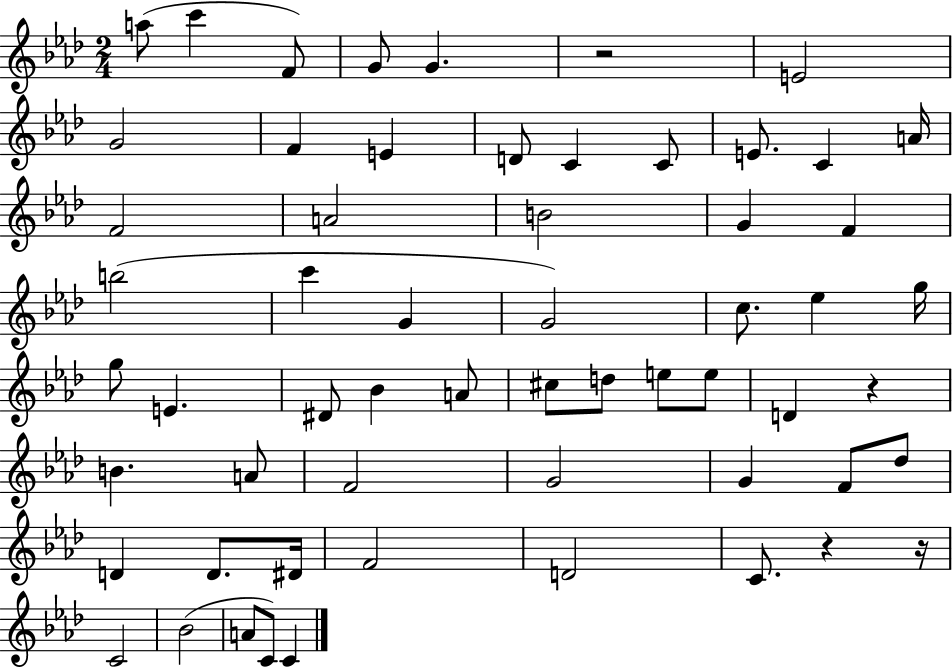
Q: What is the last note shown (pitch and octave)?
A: C4